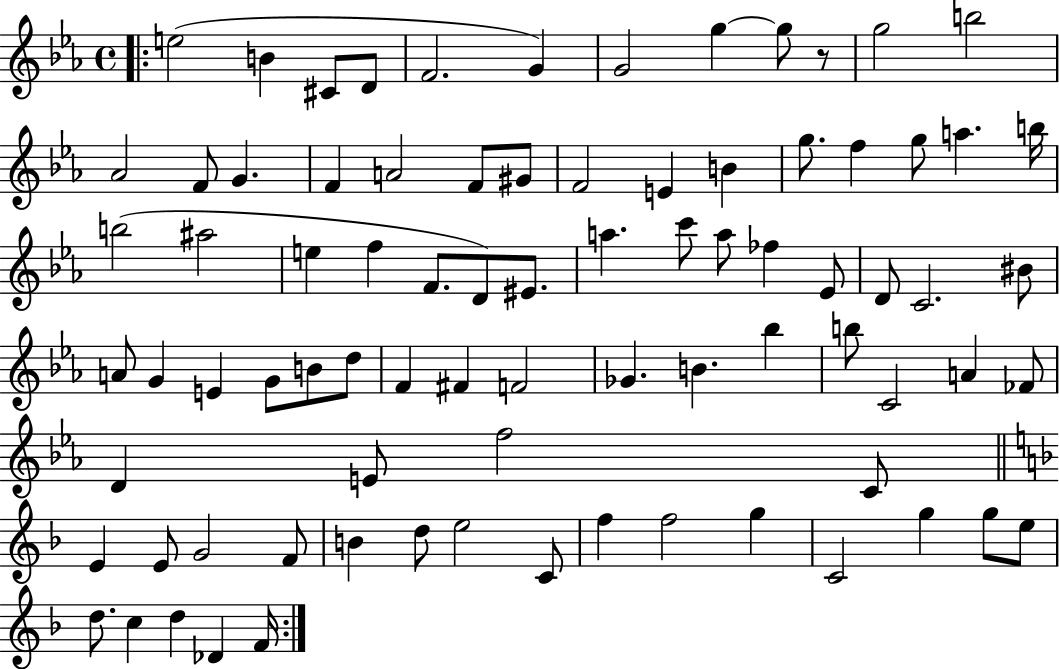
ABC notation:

X:1
T:
M:C
L:1/8
K:Eb
|: (=e4 =B2 ^C D | F6 G2) | G4 g2- g z | g4 =b4 |
A4 F G3 | F2 =A4 F ^G | F4 =E2 =B2 | g3/2 f2 g =a3 =b/2 |
(=b4 ^a4 | =e2 f2 F3/2 D) ^E3/2 | =a3 c' =a _f2 E | D C6 ^B |
=A G2 =E2 G =B d | F2 ^F2 =F4 | _G3 =B3 _b2 | =b C4 =A2 _F |
D2 =E f4 C ||
K:F
E2 E G4 F | =B2 d e4 C | f2 f4 g2 | C4 g2 g e |
d3/2 c2 d2 _D2 F/2 :|